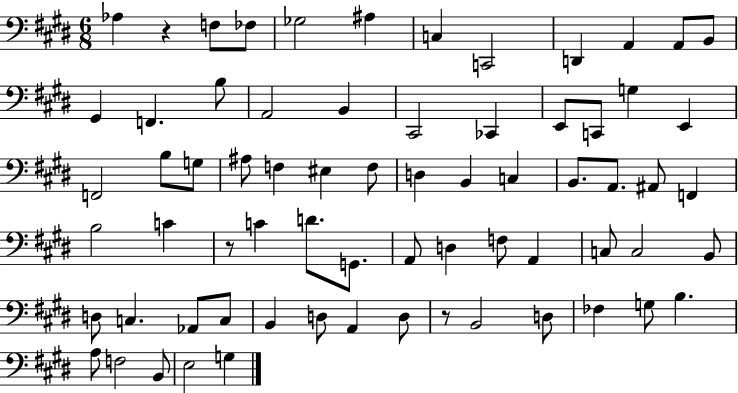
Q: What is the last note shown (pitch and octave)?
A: G3